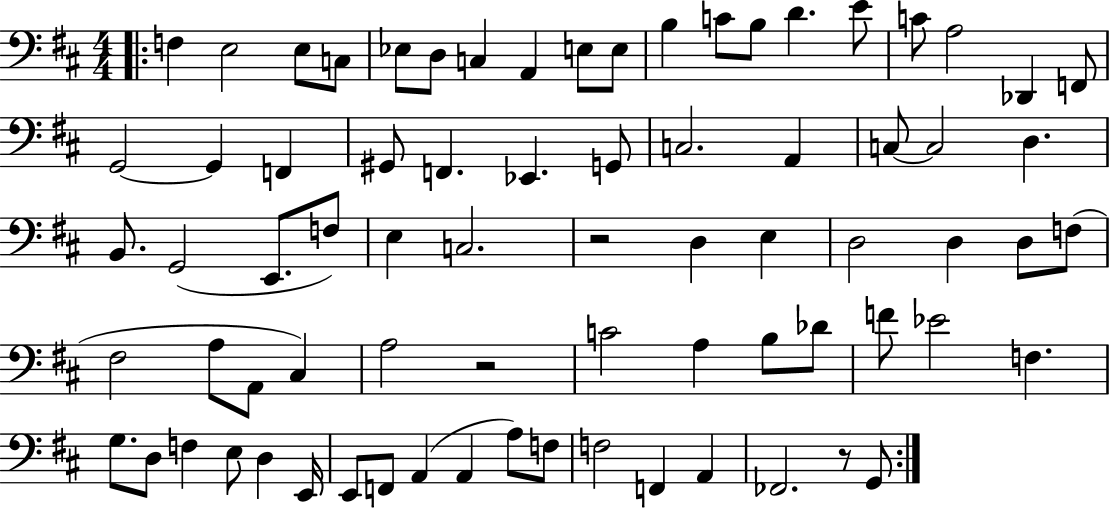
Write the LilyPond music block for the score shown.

{
  \clef bass
  \numericTimeSignature
  \time 4/4
  \key d \major
  \repeat volta 2 { \bar ".|:" f4 e2 e8 c8 | ees8 d8 c4 a,4 e8 e8 | b4 c'8 b8 d'4. e'8 | c'8 a2 des,4 f,8 | \break g,2~ g,4 f,4 | gis,8 f,4. ees,4. g,8 | c2. a,4 | c8~ c2 d4. | \break b,8. g,2( e,8. f8) | e4 c2. | r2 d4 e4 | d2 d4 d8 f8( | \break fis2 a8 a,8 cis4) | a2 r2 | c'2 a4 b8 des'8 | f'8 ees'2 f4. | \break g8. d8 f4 e8 d4 e,16 | e,8 f,8 a,4( a,4 a8) f8 | f2 f,4 a,4 | fes,2. r8 g,8 | \break }
}